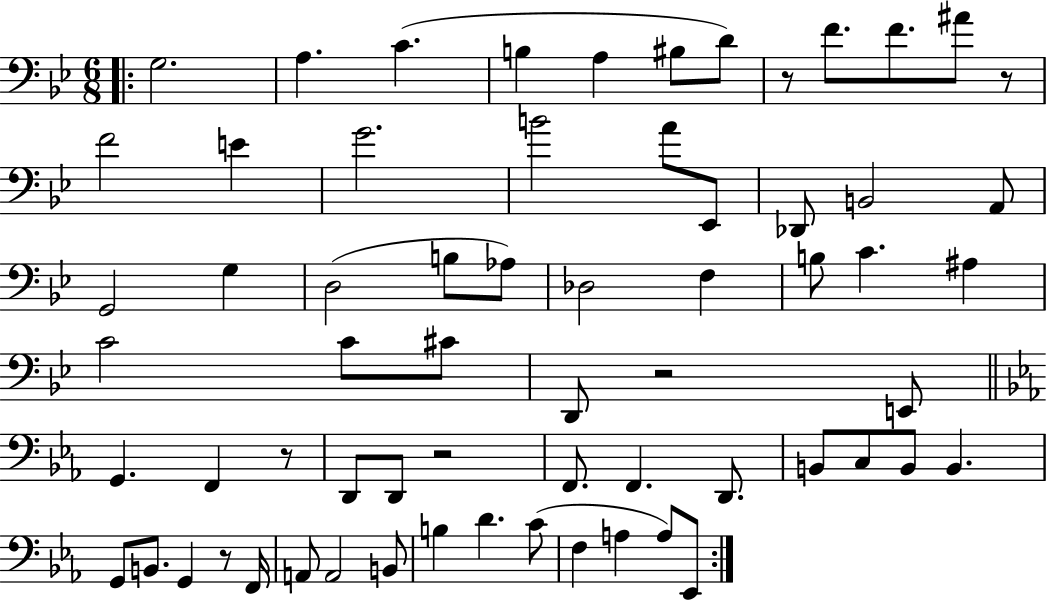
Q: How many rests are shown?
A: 6